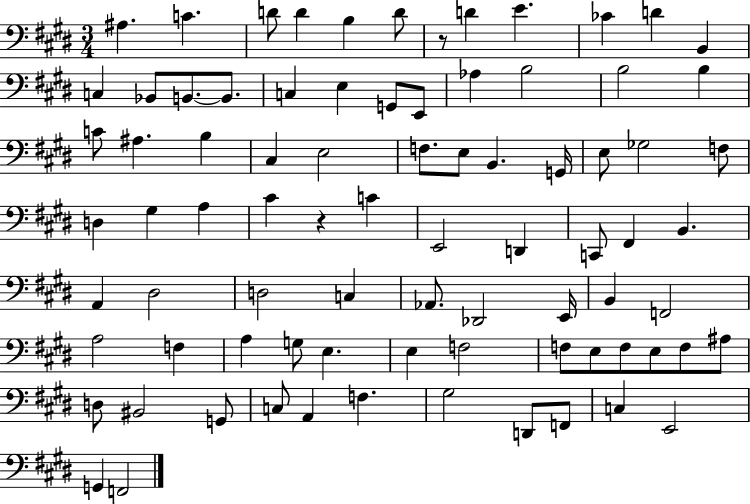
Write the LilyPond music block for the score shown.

{
  \clef bass
  \numericTimeSignature
  \time 3/4
  \key e \major
  ais4. c'4. | d'8 d'4 b4 d'8 | r8 d'4 e'4. | ces'4 d'4 b,4 | \break c4 bes,8 b,8.~ b,8. | c4 e4 g,8 e,8 | aes4 b2 | b2 b4 | \break c'8 ais4. b4 | cis4 e2 | f8. e8 b,4. g,16 | e8 ges2 f8 | \break d4 gis4 a4 | cis'4 r4 c'4 | e,2 d,4 | c,8 fis,4 b,4. | \break a,4 dis2 | d2 c4 | aes,8. des,2 e,16 | b,4 f,2 | \break a2 f4 | a4 g8 e4. | e4 f2 | f8 e8 f8 e8 f8 ais8 | \break d8 bis,2 g,8 | c8 a,4 f4. | gis2 d,8 f,8 | c4 e,2 | \break g,4 f,2 | \bar "|."
}